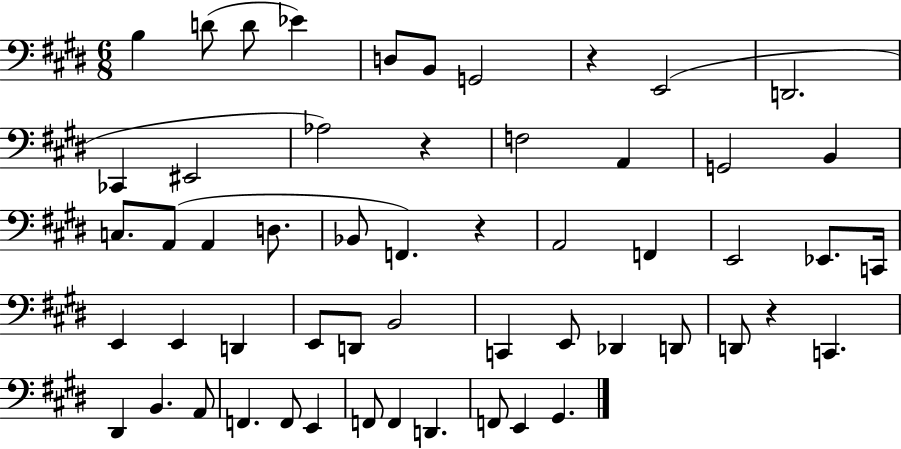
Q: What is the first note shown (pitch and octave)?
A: B3